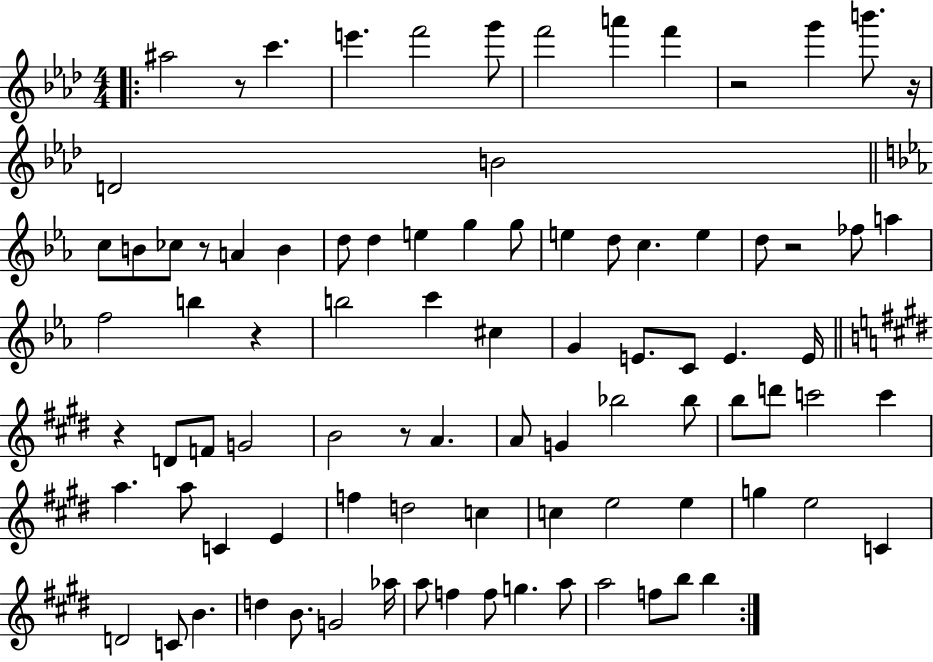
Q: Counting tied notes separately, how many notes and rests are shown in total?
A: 89